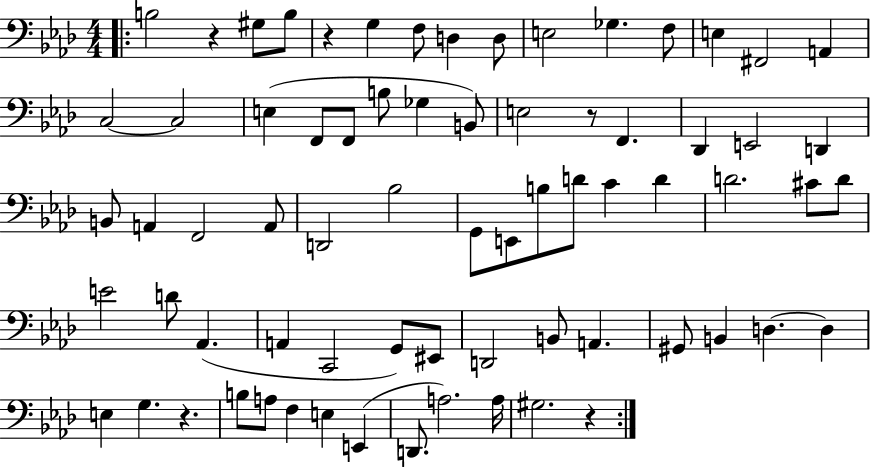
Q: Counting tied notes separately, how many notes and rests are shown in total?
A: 71